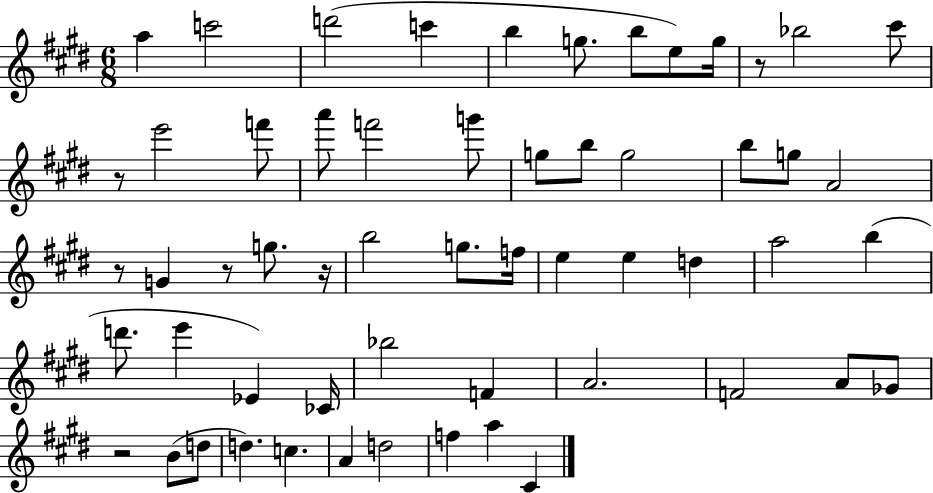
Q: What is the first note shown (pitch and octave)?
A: A5